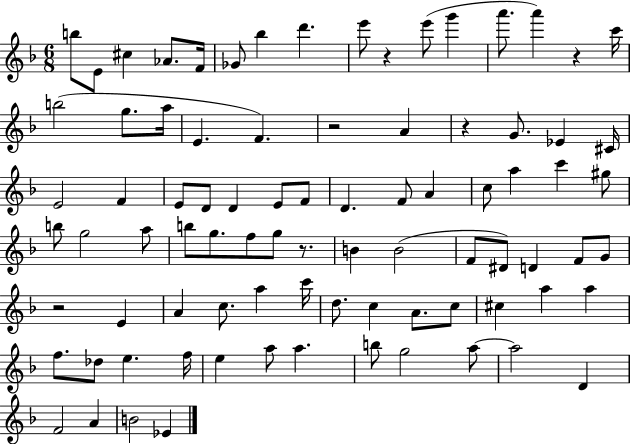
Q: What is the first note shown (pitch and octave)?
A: B5